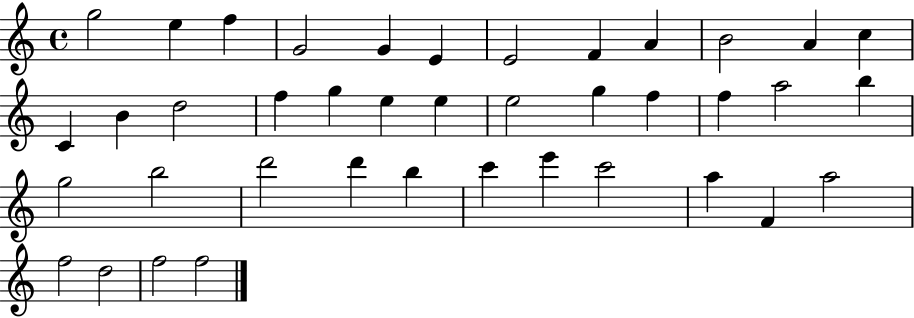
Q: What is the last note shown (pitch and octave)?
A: F5